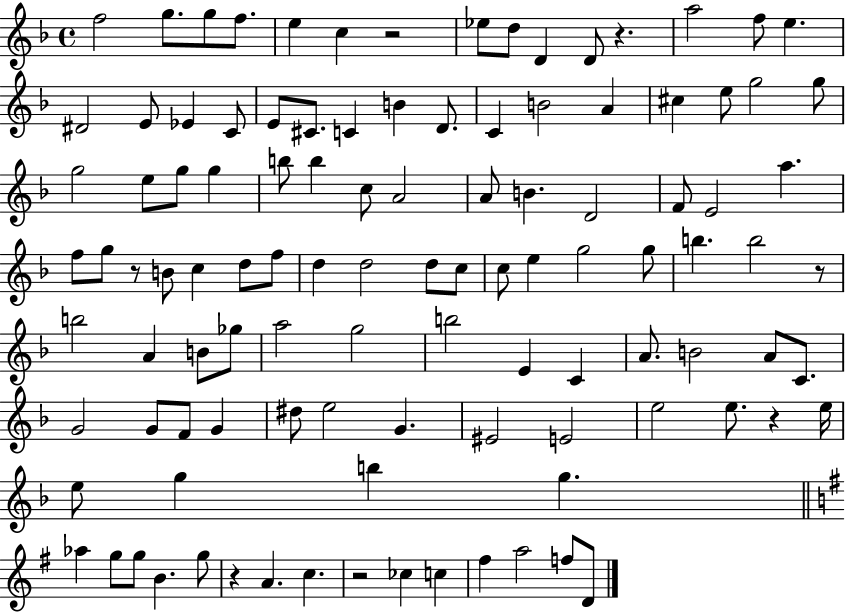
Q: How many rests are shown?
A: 7